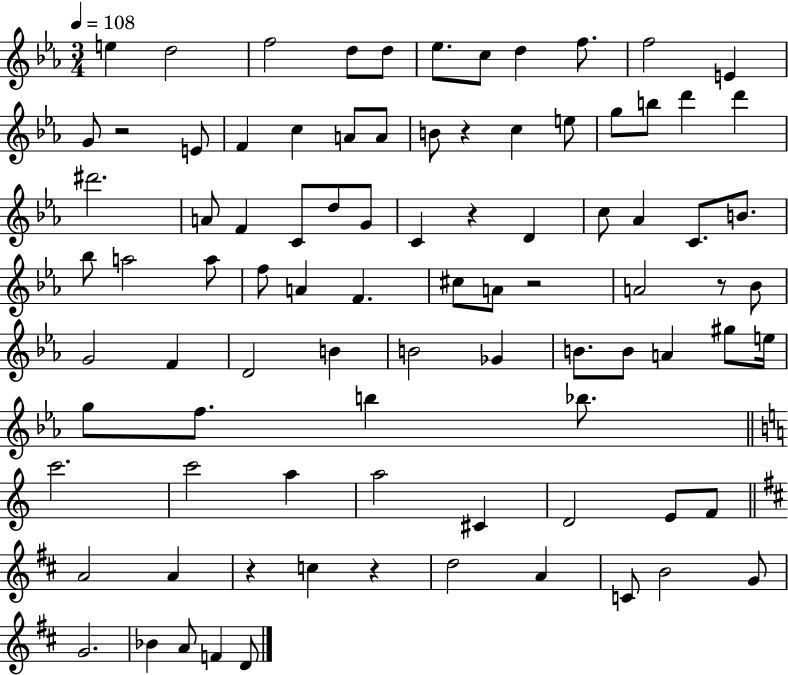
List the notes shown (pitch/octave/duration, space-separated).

E5/q D5/h F5/h D5/e D5/e Eb5/e. C5/e D5/q F5/e. F5/h E4/q G4/e R/h E4/e F4/q C5/q A4/e A4/e B4/e R/q C5/q E5/e G5/e B5/e D6/q D6/q D#6/h. A4/e F4/q C4/e D5/e G4/e C4/q R/q D4/q C5/e Ab4/q C4/e. B4/e. Bb5/e A5/h A5/e F5/e A4/q F4/q. C#5/e A4/e R/h A4/h R/e Bb4/e G4/h F4/q D4/h B4/q B4/h Gb4/q B4/e. B4/e A4/q G#5/e E5/s G5/e F5/e. B5/q Bb5/e. C6/h. C6/h A5/q A5/h C#4/q D4/h E4/e F4/e A4/h A4/q R/q C5/q R/q D5/h A4/q C4/e B4/h G4/e G4/h. Bb4/q A4/e F4/q D4/e